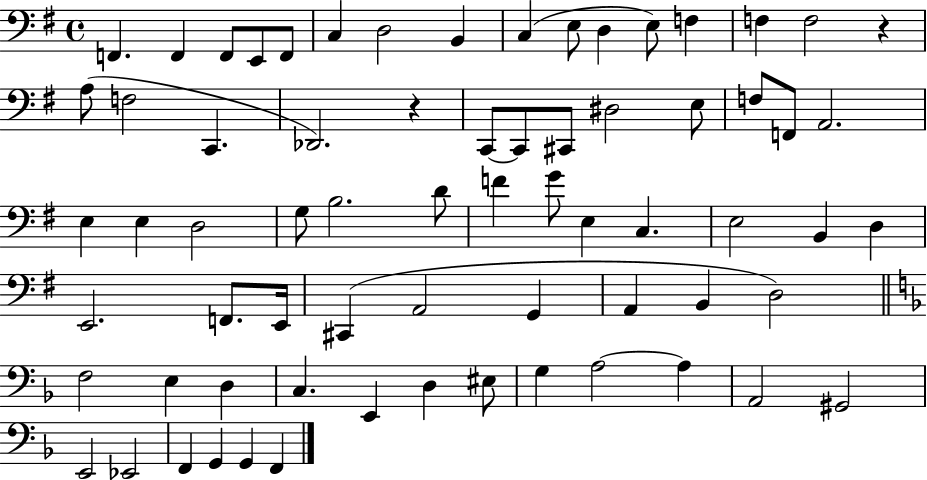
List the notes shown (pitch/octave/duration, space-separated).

F2/q. F2/q F2/e E2/e F2/e C3/q D3/h B2/q C3/q E3/e D3/q E3/e F3/q F3/q F3/h R/q A3/e F3/h C2/q. Db2/h. R/q C2/e C2/e C#2/e D#3/h E3/e F3/e F2/e A2/h. E3/q E3/q D3/h G3/e B3/h. D4/e F4/q G4/e E3/q C3/q. E3/h B2/q D3/q E2/h. F2/e. E2/s C#2/q A2/h G2/q A2/q B2/q D3/h F3/h E3/q D3/q C3/q. E2/q D3/q E#3/e G3/q A3/h A3/q A2/h G#2/h E2/h Eb2/h F2/q G2/q G2/q F2/q